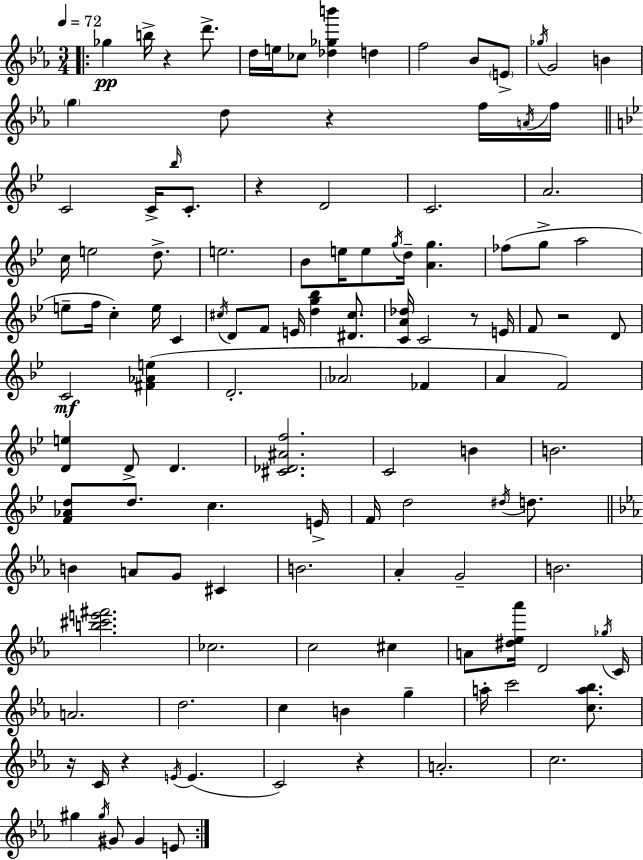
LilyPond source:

{
  \clef treble
  \numericTimeSignature
  \time 3/4
  \key c \minor
  \tempo 4 = 72
  \repeat volta 2 { \bar ".|:" ges''4\pp b''16-> r4 d'''8.-> | d''16 e''16 ces''8 <des'' ges'' b'''>4 d''4 | f''2 bes'8 \parenthesize e'8-> | \acciaccatura { ges''16 } g'2 b'4 | \break \parenthesize g''4 d''8 r4 f''16 \acciaccatura { a'16 } f''16 | \bar "||" \break \key bes \major c'2 c'16-> \grace { bes''16 } c'8.-. | r4 d'2 | c'2. | a'2. | \break c''16 e''2 d''8.-> | e''2. | bes'8 e''16 e''8 \acciaccatura { g''16 } d''16-- <a' g''>4. | fes''8( g''8-> a''2 | \break e''8-- f''16 c''4-.) e''16 c'4 | \acciaccatura { cis''16 } d'8 f'8 e'16 <d'' g'' bes''>4 <dis' cis''>8. | <c' a' des''>16 c'2 r8 e'16 | f'8 r2 d'8 | \break c'2\mf <fis' aes' e''>4( | d'2.-. | \parenthesize aes'2 fes'4 | a'4 f'2) | \break <d' e''>4 d'8-> d'4. | <cis' des' ais' f''>2. | c'2 b'4 | b'2. | \break <f' aes' d''>8 d''8. c''4. e'16-> | f'16 d''2 \acciaccatura { dis''16 } d''8. | \bar "||" \break \key ees \major b'4 a'8 g'8 cis'4 | b'2. | aes'4-. g'2-- | b'2. | \break <b'' cis''' e''' fis'''>2. | ces''2. | c''2 cis''4 | a'8 <dis'' ees'' aes'''>16 d'2 \acciaccatura { ges''16 } c'16 | \break a'2. | d''2. | c''4 b'4 g''4-- | a''16-. c'''2 <c'' a'' bes''>8. | \break r16 c'16 r4 \acciaccatura { e'16 }( e'4. | c'2) r4 | a'2.-. | c''2. | \break gis''4 \acciaccatura { gis''16 } gis'8 gis'4 e'8 | }
}